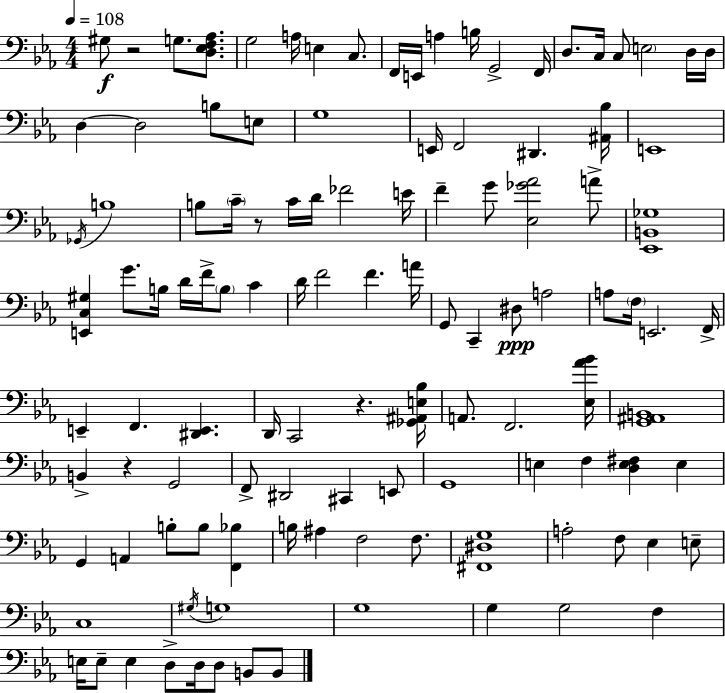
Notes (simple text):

G#3/e R/h G3/e. [D3,Eb3,F3,Ab3]/e. G3/h A3/s E3/q C3/e. F2/s E2/s A3/q B3/s G2/h F2/s D3/e. C3/s C3/e E3/h D3/s D3/s D3/q D3/h B3/e E3/e G3/w E2/s F2/h D#2/q. [A#2,Bb3]/s E2/w {Gb2/s} B3/w B3/e C4/s R/e C4/s D4/s Fb4/h E4/s F4/q G4/e [Eb3,Gb4,Ab4]/h A4/e [Eb2,B2,Gb3]/w [E2,C3,G#3]/q G4/e. B3/s D4/s F4/s B3/e C4/q D4/s F4/h F4/q. A4/s G2/e C2/q D#3/e A3/h A3/e F3/s E2/h. F2/s E2/q F2/q. [D#2,E2]/q. D2/s C2/h R/q. [Gb2,A#2,E3,Bb3]/s A2/e. F2/h. [Eb3,Ab4,Bb4]/s [G2,A#2,B2]/w B2/q R/q G2/h F2/e D#2/h C#2/q E2/e G2/w E3/q F3/q [D3,E3,F#3]/q E3/q G2/q A2/q B3/e B3/e [F2,Bb3]/q B3/s A#3/q F3/h F3/e. [F#2,D#3,G3]/w A3/h F3/e Eb3/q E3/e C3/w {G#3/s} G3/w G3/w G3/q G3/h F3/q E3/s E3/e E3/q D3/e D3/s D3/e B2/e B2/e